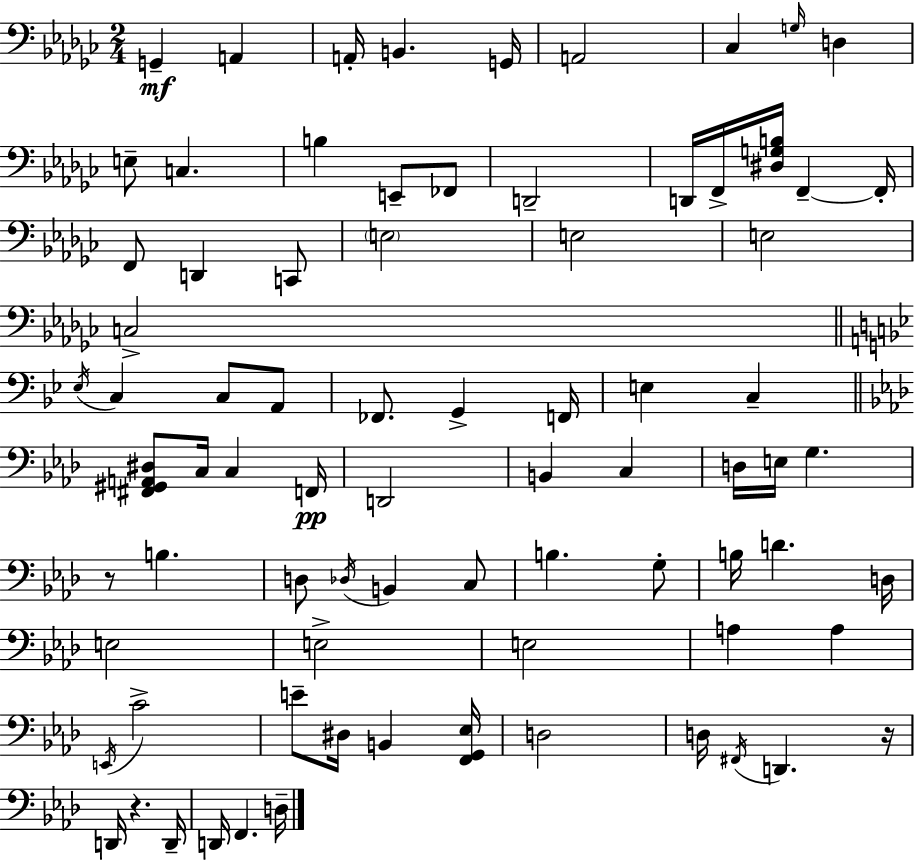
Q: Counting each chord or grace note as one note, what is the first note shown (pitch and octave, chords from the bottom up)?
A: G2